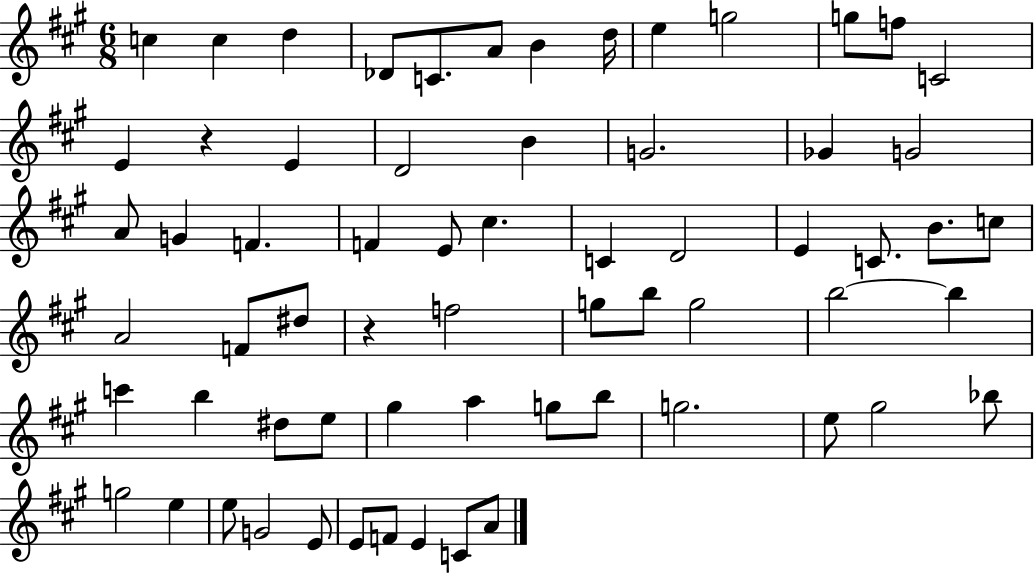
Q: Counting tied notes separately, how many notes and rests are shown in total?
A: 65